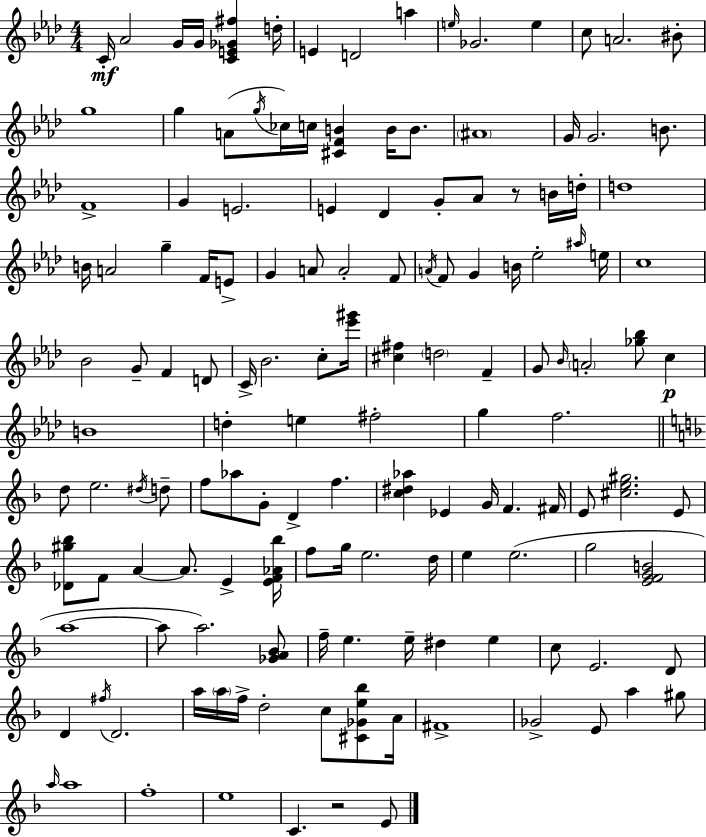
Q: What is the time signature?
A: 4/4